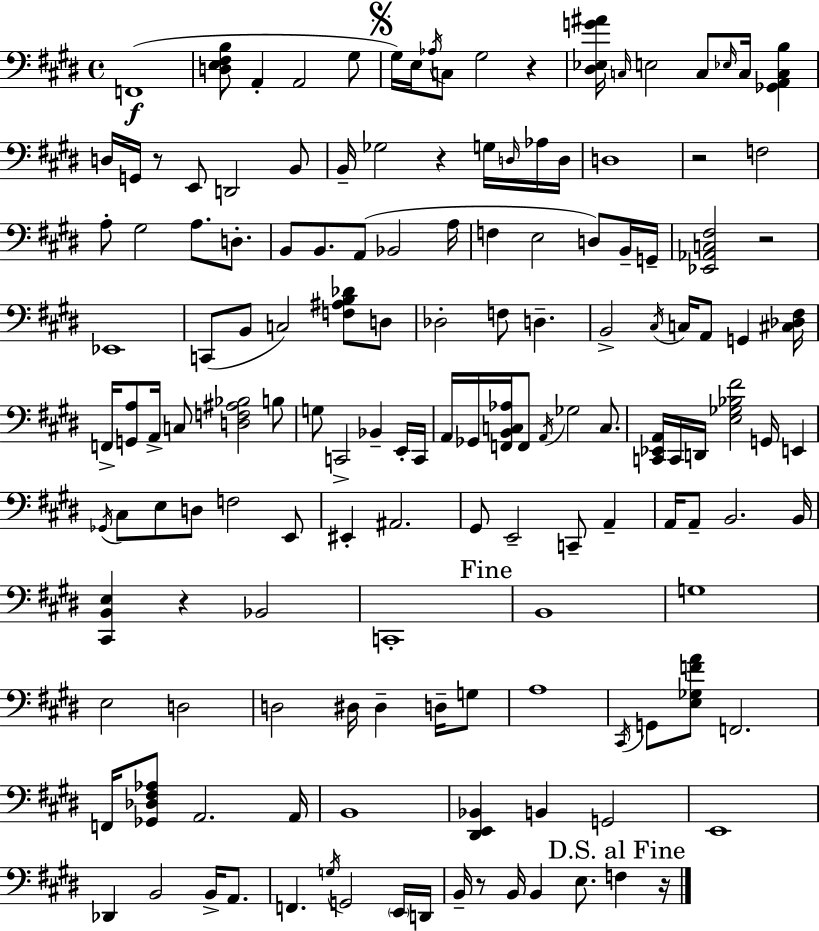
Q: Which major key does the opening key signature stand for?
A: E major